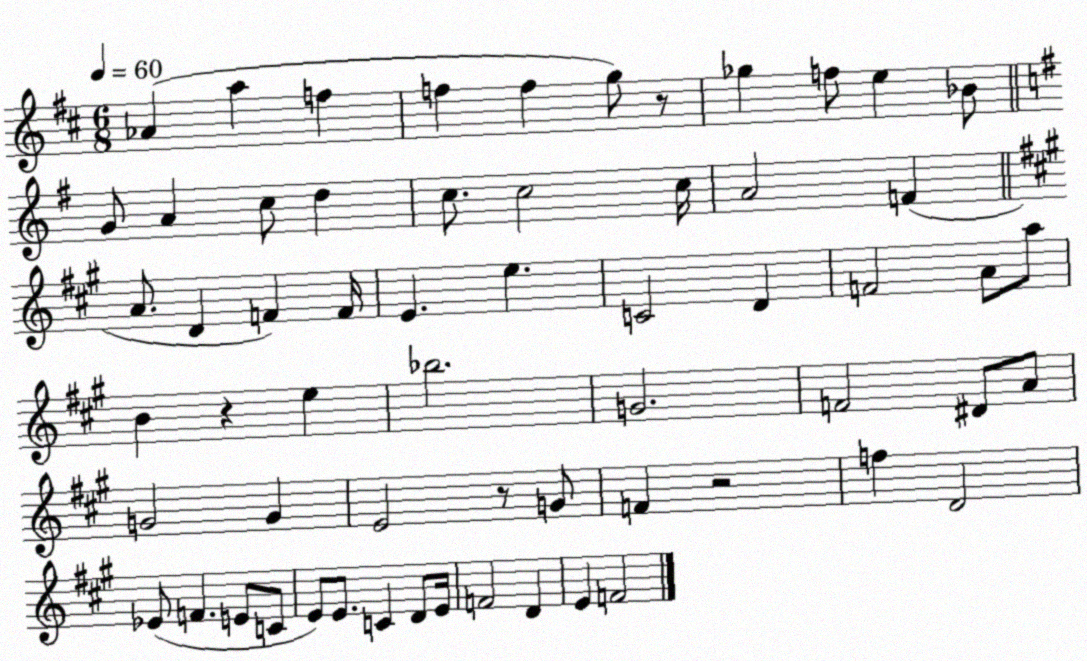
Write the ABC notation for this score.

X:1
T:
M:6/8
L:1/8
Q:1/4=60
K:D
(_A2 =a2 =f2 | =f2 =f2 g) z | _g2 =f e2 _B ||
K:G
G A2 c d2 | c3/2 c4 c/2 | A4 (=F2 ||
K:A
A3/2 D2 =F2) =F/2 | E3 e3 | =C4 D2 | =F4 A a |
B2 z2 e2 | _b6 | =G6 | =F4 ^D A |
=G4 =G2 | E4 z =G | =F2 z4 | =f2 D4 |
(_E =F3 =E =C | E) E3/2 =C2 D E/2 | =F4 D2 | E2 =F4 |]